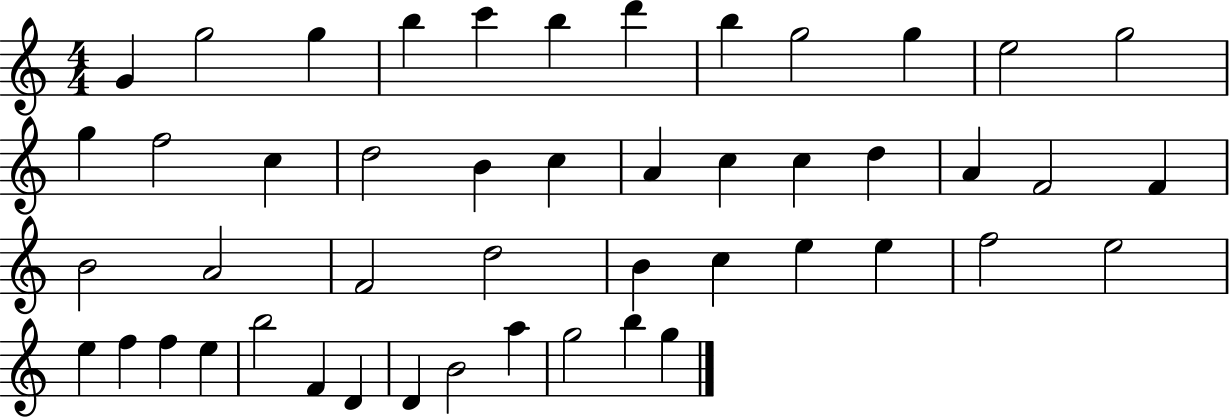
{
  \clef treble
  \numericTimeSignature
  \time 4/4
  \key c \major
  g'4 g''2 g''4 | b''4 c'''4 b''4 d'''4 | b''4 g''2 g''4 | e''2 g''2 | \break g''4 f''2 c''4 | d''2 b'4 c''4 | a'4 c''4 c''4 d''4 | a'4 f'2 f'4 | \break b'2 a'2 | f'2 d''2 | b'4 c''4 e''4 e''4 | f''2 e''2 | \break e''4 f''4 f''4 e''4 | b''2 f'4 d'4 | d'4 b'2 a''4 | g''2 b''4 g''4 | \break \bar "|."
}